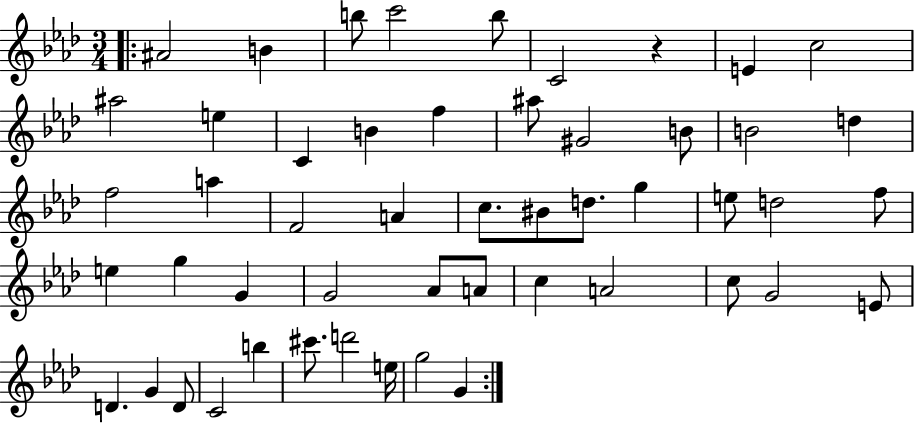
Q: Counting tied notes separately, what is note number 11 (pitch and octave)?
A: C4